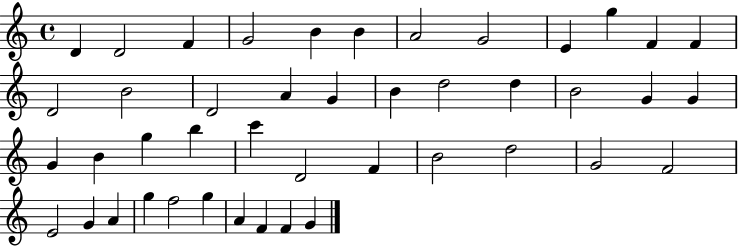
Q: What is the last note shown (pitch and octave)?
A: G4